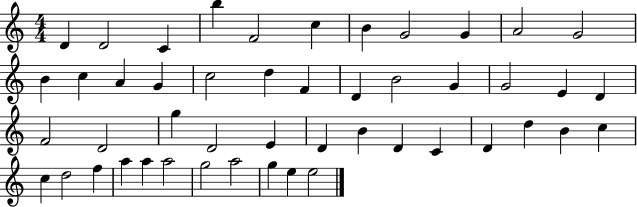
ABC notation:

X:1
T:
M:4/4
L:1/8
K:C
D2 D4 C2 | b2 F4 c2 | B2 G4 G2 | A4 G4 |
B2 c2 A2 G2 | c4 d2 F2 | D2 B4 G2 | G4 E2 D2 |
F4 D4 | g2 D4 E2 | D2 B2 D2 C2 | D2 d2 B2 c2 |
c2 d4 f2 | a2 a2 a4 | g4 a4 | g2 e2 e4 |]